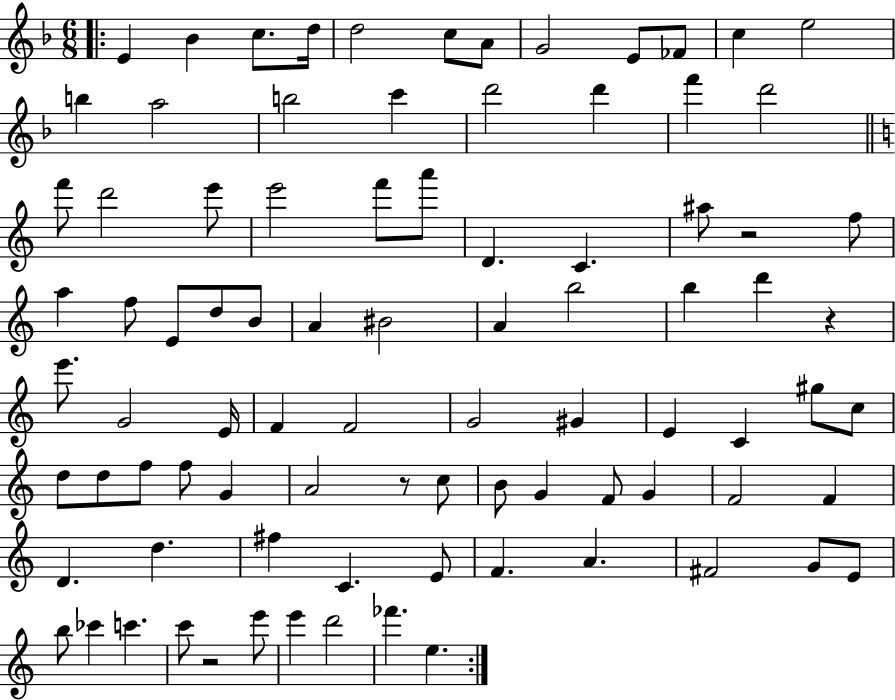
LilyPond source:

{
  \clef treble
  \numericTimeSignature
  \time 6/8
  \key f \major
  \repeat volta 2 { \bar ".|:" e'4 bes'4 c''8. d''16 | d''2 c''8 a'8 | g'2 e'8 fes'8 | c''4 e''2 | \break b''4 a''2 | b''2 c'''4 | d'''2 d'''4 | f'''4 d'''2 | \break \bar "||" \break \key a \minor f'''8 d'''2 e'''8 | e'''2 f'''8 a'''8 | d'4. c'4. | ais''8 r2 f''8 | \break a''4 f''8 e'8 d''8 b'8 | a'4 bis'2 | a'4 b''2 | b''4 d'''4 r4 | \break e'''8. g'2 e'16 | f'4 f'2 | g'2 gis'4 | e'4 c'4 gis''8 c''8 | \break d''8 d''8 f''8 f''8 g'4 | a'2 r8 c''8 | b'8 g'4 f'8 g'4 | f'2 f'4 | \break d'4. d''4. | fis''4 c'4. e'8 | f'4. a'4. | fis'2 g'8 e'8 | \break b''8 ces'''4 c'''4. | c'''8 r2 e'''8 | e'''4 d'''2 | fes'''4. e''4. | \break }
}